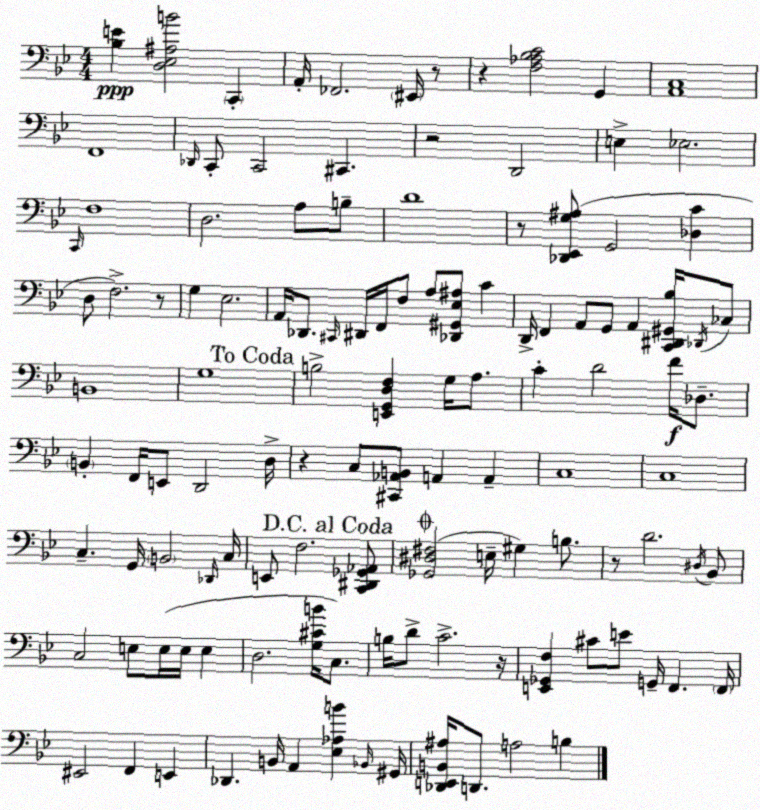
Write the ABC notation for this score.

X:1
T:
M:4/4
L:1/8
K:Gm clef=bass
!ppp![B,=E]2 [D,_E,^A,=B]4 .C,,2 | .A,,/2 _F,,6 ^E,,/2 z | z2 [F,_A,B,C]4 G,,2 | [A,,C,]8 |
F,,8 | {_D,,/2} .C,, C,,4 ^C,,3 | z4 D,,4 | !accent!=E,2 _E,6 |
{C,,/2} F,8 | D,6 A, !tenuto!=B, | D8 | z ([_D,,E,,G,^A,] G,,4 [_D,C]2 |
D, !accent!F,6) z | G,2 E,6 | A,,/2 _D,,3/2 {^C,,/2} ^D,,/2 F,,/2 F, A, [_D,,^G,,E,^A,] =C2 | !accent!D,,/2 F,,2 A,, G,, A,,2 [C,,^D,,^G,,B,]/2 {/_D,,/2} _C, |
=B,,8 | G,8 "^To Coda"| !accent!=B,4 [=E,,G,,D,F,]2 G,/2 A,3/2 | .C2 D4 !f!F/2 !tenuto!_D,3/2 |
.=B,,2 F,,/2 =E,, D,,4 !accent!D,/2 | z2 C, [^C,,_A,,=B,,] =A,,2 !tenuto!=A,,2 | C,8 | C,8 |
!tenuto!C,3 G,,/2 =B,,4 {_D,,/2} C,/2 | =E,, F,6 [C,,^D,,_G,,_A,,] "^D.C. al Coda"| (!coda![_G,,^D,^F,]4 !tenuto!=E,/2 ^G,2) =B,3/2 | z D6 {/^D,/2} B,, |
C,4 =E, (=E,/2 =E,/2 =E,2 | D,6 [G,^C=B]/2 =C,3/2) | =B,/2 !accent!D !accent!C6 z/2 | [=E,,_G,,F,]2 ^C =E !tenuto!=G,,/2 F,,3 F,,/2 |
^E,,4 F,,2 =E,,2 | _D,,3 =B,,/2 A,,2 [E,_A,=B]2 {_B,,/2} ^G,,/2 | [_D,,=E,,=B,,^A,]/2 =D,,3/2 =A,4 =B,2 |]